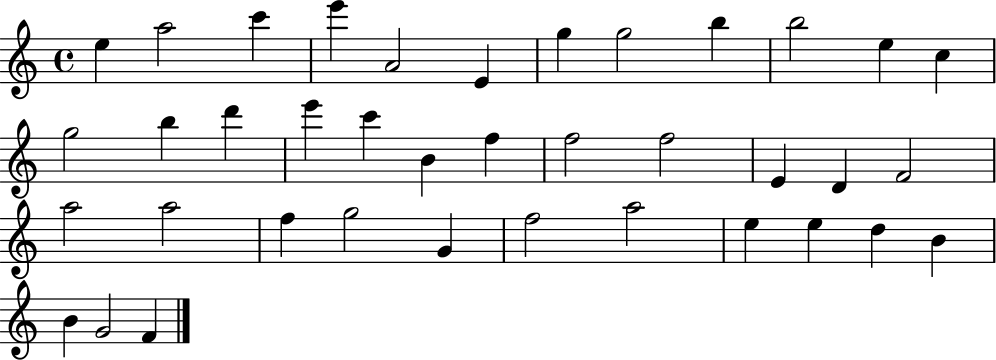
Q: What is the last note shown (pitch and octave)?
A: F4